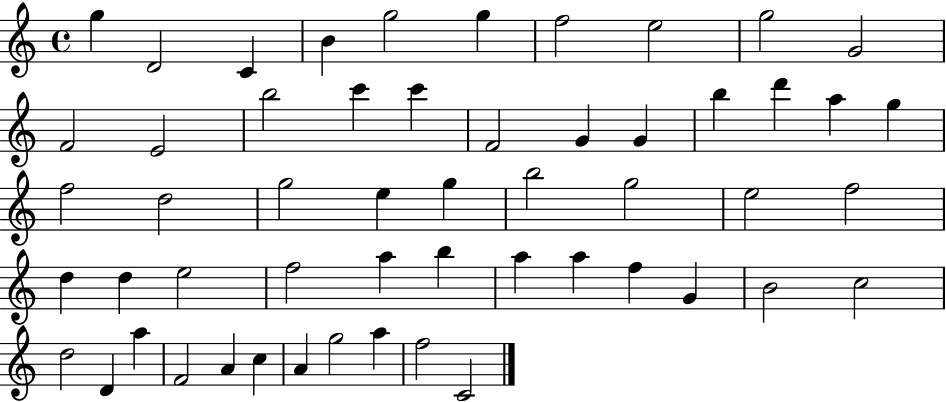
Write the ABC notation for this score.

X:1
T:
M:C
L:1/8
K:C
g2 D4 C2 | B2 g4 g2 | f4 e4 | g4 G4 |
F4 E4 | b4 c'2 c'2 | F4 G2 G2 | b2 d'2 a2 g2 |
f4 d4 | g4 e2 g2 | b4 g4 | e4 f4 |
d2 d2 e4 | f4 a2 b2 | a2 a2 f2 G2 | B4 c4 |
d4 D2 a2 | F4 A2 c2 | A2 g4 a2 | f4 C4 |]